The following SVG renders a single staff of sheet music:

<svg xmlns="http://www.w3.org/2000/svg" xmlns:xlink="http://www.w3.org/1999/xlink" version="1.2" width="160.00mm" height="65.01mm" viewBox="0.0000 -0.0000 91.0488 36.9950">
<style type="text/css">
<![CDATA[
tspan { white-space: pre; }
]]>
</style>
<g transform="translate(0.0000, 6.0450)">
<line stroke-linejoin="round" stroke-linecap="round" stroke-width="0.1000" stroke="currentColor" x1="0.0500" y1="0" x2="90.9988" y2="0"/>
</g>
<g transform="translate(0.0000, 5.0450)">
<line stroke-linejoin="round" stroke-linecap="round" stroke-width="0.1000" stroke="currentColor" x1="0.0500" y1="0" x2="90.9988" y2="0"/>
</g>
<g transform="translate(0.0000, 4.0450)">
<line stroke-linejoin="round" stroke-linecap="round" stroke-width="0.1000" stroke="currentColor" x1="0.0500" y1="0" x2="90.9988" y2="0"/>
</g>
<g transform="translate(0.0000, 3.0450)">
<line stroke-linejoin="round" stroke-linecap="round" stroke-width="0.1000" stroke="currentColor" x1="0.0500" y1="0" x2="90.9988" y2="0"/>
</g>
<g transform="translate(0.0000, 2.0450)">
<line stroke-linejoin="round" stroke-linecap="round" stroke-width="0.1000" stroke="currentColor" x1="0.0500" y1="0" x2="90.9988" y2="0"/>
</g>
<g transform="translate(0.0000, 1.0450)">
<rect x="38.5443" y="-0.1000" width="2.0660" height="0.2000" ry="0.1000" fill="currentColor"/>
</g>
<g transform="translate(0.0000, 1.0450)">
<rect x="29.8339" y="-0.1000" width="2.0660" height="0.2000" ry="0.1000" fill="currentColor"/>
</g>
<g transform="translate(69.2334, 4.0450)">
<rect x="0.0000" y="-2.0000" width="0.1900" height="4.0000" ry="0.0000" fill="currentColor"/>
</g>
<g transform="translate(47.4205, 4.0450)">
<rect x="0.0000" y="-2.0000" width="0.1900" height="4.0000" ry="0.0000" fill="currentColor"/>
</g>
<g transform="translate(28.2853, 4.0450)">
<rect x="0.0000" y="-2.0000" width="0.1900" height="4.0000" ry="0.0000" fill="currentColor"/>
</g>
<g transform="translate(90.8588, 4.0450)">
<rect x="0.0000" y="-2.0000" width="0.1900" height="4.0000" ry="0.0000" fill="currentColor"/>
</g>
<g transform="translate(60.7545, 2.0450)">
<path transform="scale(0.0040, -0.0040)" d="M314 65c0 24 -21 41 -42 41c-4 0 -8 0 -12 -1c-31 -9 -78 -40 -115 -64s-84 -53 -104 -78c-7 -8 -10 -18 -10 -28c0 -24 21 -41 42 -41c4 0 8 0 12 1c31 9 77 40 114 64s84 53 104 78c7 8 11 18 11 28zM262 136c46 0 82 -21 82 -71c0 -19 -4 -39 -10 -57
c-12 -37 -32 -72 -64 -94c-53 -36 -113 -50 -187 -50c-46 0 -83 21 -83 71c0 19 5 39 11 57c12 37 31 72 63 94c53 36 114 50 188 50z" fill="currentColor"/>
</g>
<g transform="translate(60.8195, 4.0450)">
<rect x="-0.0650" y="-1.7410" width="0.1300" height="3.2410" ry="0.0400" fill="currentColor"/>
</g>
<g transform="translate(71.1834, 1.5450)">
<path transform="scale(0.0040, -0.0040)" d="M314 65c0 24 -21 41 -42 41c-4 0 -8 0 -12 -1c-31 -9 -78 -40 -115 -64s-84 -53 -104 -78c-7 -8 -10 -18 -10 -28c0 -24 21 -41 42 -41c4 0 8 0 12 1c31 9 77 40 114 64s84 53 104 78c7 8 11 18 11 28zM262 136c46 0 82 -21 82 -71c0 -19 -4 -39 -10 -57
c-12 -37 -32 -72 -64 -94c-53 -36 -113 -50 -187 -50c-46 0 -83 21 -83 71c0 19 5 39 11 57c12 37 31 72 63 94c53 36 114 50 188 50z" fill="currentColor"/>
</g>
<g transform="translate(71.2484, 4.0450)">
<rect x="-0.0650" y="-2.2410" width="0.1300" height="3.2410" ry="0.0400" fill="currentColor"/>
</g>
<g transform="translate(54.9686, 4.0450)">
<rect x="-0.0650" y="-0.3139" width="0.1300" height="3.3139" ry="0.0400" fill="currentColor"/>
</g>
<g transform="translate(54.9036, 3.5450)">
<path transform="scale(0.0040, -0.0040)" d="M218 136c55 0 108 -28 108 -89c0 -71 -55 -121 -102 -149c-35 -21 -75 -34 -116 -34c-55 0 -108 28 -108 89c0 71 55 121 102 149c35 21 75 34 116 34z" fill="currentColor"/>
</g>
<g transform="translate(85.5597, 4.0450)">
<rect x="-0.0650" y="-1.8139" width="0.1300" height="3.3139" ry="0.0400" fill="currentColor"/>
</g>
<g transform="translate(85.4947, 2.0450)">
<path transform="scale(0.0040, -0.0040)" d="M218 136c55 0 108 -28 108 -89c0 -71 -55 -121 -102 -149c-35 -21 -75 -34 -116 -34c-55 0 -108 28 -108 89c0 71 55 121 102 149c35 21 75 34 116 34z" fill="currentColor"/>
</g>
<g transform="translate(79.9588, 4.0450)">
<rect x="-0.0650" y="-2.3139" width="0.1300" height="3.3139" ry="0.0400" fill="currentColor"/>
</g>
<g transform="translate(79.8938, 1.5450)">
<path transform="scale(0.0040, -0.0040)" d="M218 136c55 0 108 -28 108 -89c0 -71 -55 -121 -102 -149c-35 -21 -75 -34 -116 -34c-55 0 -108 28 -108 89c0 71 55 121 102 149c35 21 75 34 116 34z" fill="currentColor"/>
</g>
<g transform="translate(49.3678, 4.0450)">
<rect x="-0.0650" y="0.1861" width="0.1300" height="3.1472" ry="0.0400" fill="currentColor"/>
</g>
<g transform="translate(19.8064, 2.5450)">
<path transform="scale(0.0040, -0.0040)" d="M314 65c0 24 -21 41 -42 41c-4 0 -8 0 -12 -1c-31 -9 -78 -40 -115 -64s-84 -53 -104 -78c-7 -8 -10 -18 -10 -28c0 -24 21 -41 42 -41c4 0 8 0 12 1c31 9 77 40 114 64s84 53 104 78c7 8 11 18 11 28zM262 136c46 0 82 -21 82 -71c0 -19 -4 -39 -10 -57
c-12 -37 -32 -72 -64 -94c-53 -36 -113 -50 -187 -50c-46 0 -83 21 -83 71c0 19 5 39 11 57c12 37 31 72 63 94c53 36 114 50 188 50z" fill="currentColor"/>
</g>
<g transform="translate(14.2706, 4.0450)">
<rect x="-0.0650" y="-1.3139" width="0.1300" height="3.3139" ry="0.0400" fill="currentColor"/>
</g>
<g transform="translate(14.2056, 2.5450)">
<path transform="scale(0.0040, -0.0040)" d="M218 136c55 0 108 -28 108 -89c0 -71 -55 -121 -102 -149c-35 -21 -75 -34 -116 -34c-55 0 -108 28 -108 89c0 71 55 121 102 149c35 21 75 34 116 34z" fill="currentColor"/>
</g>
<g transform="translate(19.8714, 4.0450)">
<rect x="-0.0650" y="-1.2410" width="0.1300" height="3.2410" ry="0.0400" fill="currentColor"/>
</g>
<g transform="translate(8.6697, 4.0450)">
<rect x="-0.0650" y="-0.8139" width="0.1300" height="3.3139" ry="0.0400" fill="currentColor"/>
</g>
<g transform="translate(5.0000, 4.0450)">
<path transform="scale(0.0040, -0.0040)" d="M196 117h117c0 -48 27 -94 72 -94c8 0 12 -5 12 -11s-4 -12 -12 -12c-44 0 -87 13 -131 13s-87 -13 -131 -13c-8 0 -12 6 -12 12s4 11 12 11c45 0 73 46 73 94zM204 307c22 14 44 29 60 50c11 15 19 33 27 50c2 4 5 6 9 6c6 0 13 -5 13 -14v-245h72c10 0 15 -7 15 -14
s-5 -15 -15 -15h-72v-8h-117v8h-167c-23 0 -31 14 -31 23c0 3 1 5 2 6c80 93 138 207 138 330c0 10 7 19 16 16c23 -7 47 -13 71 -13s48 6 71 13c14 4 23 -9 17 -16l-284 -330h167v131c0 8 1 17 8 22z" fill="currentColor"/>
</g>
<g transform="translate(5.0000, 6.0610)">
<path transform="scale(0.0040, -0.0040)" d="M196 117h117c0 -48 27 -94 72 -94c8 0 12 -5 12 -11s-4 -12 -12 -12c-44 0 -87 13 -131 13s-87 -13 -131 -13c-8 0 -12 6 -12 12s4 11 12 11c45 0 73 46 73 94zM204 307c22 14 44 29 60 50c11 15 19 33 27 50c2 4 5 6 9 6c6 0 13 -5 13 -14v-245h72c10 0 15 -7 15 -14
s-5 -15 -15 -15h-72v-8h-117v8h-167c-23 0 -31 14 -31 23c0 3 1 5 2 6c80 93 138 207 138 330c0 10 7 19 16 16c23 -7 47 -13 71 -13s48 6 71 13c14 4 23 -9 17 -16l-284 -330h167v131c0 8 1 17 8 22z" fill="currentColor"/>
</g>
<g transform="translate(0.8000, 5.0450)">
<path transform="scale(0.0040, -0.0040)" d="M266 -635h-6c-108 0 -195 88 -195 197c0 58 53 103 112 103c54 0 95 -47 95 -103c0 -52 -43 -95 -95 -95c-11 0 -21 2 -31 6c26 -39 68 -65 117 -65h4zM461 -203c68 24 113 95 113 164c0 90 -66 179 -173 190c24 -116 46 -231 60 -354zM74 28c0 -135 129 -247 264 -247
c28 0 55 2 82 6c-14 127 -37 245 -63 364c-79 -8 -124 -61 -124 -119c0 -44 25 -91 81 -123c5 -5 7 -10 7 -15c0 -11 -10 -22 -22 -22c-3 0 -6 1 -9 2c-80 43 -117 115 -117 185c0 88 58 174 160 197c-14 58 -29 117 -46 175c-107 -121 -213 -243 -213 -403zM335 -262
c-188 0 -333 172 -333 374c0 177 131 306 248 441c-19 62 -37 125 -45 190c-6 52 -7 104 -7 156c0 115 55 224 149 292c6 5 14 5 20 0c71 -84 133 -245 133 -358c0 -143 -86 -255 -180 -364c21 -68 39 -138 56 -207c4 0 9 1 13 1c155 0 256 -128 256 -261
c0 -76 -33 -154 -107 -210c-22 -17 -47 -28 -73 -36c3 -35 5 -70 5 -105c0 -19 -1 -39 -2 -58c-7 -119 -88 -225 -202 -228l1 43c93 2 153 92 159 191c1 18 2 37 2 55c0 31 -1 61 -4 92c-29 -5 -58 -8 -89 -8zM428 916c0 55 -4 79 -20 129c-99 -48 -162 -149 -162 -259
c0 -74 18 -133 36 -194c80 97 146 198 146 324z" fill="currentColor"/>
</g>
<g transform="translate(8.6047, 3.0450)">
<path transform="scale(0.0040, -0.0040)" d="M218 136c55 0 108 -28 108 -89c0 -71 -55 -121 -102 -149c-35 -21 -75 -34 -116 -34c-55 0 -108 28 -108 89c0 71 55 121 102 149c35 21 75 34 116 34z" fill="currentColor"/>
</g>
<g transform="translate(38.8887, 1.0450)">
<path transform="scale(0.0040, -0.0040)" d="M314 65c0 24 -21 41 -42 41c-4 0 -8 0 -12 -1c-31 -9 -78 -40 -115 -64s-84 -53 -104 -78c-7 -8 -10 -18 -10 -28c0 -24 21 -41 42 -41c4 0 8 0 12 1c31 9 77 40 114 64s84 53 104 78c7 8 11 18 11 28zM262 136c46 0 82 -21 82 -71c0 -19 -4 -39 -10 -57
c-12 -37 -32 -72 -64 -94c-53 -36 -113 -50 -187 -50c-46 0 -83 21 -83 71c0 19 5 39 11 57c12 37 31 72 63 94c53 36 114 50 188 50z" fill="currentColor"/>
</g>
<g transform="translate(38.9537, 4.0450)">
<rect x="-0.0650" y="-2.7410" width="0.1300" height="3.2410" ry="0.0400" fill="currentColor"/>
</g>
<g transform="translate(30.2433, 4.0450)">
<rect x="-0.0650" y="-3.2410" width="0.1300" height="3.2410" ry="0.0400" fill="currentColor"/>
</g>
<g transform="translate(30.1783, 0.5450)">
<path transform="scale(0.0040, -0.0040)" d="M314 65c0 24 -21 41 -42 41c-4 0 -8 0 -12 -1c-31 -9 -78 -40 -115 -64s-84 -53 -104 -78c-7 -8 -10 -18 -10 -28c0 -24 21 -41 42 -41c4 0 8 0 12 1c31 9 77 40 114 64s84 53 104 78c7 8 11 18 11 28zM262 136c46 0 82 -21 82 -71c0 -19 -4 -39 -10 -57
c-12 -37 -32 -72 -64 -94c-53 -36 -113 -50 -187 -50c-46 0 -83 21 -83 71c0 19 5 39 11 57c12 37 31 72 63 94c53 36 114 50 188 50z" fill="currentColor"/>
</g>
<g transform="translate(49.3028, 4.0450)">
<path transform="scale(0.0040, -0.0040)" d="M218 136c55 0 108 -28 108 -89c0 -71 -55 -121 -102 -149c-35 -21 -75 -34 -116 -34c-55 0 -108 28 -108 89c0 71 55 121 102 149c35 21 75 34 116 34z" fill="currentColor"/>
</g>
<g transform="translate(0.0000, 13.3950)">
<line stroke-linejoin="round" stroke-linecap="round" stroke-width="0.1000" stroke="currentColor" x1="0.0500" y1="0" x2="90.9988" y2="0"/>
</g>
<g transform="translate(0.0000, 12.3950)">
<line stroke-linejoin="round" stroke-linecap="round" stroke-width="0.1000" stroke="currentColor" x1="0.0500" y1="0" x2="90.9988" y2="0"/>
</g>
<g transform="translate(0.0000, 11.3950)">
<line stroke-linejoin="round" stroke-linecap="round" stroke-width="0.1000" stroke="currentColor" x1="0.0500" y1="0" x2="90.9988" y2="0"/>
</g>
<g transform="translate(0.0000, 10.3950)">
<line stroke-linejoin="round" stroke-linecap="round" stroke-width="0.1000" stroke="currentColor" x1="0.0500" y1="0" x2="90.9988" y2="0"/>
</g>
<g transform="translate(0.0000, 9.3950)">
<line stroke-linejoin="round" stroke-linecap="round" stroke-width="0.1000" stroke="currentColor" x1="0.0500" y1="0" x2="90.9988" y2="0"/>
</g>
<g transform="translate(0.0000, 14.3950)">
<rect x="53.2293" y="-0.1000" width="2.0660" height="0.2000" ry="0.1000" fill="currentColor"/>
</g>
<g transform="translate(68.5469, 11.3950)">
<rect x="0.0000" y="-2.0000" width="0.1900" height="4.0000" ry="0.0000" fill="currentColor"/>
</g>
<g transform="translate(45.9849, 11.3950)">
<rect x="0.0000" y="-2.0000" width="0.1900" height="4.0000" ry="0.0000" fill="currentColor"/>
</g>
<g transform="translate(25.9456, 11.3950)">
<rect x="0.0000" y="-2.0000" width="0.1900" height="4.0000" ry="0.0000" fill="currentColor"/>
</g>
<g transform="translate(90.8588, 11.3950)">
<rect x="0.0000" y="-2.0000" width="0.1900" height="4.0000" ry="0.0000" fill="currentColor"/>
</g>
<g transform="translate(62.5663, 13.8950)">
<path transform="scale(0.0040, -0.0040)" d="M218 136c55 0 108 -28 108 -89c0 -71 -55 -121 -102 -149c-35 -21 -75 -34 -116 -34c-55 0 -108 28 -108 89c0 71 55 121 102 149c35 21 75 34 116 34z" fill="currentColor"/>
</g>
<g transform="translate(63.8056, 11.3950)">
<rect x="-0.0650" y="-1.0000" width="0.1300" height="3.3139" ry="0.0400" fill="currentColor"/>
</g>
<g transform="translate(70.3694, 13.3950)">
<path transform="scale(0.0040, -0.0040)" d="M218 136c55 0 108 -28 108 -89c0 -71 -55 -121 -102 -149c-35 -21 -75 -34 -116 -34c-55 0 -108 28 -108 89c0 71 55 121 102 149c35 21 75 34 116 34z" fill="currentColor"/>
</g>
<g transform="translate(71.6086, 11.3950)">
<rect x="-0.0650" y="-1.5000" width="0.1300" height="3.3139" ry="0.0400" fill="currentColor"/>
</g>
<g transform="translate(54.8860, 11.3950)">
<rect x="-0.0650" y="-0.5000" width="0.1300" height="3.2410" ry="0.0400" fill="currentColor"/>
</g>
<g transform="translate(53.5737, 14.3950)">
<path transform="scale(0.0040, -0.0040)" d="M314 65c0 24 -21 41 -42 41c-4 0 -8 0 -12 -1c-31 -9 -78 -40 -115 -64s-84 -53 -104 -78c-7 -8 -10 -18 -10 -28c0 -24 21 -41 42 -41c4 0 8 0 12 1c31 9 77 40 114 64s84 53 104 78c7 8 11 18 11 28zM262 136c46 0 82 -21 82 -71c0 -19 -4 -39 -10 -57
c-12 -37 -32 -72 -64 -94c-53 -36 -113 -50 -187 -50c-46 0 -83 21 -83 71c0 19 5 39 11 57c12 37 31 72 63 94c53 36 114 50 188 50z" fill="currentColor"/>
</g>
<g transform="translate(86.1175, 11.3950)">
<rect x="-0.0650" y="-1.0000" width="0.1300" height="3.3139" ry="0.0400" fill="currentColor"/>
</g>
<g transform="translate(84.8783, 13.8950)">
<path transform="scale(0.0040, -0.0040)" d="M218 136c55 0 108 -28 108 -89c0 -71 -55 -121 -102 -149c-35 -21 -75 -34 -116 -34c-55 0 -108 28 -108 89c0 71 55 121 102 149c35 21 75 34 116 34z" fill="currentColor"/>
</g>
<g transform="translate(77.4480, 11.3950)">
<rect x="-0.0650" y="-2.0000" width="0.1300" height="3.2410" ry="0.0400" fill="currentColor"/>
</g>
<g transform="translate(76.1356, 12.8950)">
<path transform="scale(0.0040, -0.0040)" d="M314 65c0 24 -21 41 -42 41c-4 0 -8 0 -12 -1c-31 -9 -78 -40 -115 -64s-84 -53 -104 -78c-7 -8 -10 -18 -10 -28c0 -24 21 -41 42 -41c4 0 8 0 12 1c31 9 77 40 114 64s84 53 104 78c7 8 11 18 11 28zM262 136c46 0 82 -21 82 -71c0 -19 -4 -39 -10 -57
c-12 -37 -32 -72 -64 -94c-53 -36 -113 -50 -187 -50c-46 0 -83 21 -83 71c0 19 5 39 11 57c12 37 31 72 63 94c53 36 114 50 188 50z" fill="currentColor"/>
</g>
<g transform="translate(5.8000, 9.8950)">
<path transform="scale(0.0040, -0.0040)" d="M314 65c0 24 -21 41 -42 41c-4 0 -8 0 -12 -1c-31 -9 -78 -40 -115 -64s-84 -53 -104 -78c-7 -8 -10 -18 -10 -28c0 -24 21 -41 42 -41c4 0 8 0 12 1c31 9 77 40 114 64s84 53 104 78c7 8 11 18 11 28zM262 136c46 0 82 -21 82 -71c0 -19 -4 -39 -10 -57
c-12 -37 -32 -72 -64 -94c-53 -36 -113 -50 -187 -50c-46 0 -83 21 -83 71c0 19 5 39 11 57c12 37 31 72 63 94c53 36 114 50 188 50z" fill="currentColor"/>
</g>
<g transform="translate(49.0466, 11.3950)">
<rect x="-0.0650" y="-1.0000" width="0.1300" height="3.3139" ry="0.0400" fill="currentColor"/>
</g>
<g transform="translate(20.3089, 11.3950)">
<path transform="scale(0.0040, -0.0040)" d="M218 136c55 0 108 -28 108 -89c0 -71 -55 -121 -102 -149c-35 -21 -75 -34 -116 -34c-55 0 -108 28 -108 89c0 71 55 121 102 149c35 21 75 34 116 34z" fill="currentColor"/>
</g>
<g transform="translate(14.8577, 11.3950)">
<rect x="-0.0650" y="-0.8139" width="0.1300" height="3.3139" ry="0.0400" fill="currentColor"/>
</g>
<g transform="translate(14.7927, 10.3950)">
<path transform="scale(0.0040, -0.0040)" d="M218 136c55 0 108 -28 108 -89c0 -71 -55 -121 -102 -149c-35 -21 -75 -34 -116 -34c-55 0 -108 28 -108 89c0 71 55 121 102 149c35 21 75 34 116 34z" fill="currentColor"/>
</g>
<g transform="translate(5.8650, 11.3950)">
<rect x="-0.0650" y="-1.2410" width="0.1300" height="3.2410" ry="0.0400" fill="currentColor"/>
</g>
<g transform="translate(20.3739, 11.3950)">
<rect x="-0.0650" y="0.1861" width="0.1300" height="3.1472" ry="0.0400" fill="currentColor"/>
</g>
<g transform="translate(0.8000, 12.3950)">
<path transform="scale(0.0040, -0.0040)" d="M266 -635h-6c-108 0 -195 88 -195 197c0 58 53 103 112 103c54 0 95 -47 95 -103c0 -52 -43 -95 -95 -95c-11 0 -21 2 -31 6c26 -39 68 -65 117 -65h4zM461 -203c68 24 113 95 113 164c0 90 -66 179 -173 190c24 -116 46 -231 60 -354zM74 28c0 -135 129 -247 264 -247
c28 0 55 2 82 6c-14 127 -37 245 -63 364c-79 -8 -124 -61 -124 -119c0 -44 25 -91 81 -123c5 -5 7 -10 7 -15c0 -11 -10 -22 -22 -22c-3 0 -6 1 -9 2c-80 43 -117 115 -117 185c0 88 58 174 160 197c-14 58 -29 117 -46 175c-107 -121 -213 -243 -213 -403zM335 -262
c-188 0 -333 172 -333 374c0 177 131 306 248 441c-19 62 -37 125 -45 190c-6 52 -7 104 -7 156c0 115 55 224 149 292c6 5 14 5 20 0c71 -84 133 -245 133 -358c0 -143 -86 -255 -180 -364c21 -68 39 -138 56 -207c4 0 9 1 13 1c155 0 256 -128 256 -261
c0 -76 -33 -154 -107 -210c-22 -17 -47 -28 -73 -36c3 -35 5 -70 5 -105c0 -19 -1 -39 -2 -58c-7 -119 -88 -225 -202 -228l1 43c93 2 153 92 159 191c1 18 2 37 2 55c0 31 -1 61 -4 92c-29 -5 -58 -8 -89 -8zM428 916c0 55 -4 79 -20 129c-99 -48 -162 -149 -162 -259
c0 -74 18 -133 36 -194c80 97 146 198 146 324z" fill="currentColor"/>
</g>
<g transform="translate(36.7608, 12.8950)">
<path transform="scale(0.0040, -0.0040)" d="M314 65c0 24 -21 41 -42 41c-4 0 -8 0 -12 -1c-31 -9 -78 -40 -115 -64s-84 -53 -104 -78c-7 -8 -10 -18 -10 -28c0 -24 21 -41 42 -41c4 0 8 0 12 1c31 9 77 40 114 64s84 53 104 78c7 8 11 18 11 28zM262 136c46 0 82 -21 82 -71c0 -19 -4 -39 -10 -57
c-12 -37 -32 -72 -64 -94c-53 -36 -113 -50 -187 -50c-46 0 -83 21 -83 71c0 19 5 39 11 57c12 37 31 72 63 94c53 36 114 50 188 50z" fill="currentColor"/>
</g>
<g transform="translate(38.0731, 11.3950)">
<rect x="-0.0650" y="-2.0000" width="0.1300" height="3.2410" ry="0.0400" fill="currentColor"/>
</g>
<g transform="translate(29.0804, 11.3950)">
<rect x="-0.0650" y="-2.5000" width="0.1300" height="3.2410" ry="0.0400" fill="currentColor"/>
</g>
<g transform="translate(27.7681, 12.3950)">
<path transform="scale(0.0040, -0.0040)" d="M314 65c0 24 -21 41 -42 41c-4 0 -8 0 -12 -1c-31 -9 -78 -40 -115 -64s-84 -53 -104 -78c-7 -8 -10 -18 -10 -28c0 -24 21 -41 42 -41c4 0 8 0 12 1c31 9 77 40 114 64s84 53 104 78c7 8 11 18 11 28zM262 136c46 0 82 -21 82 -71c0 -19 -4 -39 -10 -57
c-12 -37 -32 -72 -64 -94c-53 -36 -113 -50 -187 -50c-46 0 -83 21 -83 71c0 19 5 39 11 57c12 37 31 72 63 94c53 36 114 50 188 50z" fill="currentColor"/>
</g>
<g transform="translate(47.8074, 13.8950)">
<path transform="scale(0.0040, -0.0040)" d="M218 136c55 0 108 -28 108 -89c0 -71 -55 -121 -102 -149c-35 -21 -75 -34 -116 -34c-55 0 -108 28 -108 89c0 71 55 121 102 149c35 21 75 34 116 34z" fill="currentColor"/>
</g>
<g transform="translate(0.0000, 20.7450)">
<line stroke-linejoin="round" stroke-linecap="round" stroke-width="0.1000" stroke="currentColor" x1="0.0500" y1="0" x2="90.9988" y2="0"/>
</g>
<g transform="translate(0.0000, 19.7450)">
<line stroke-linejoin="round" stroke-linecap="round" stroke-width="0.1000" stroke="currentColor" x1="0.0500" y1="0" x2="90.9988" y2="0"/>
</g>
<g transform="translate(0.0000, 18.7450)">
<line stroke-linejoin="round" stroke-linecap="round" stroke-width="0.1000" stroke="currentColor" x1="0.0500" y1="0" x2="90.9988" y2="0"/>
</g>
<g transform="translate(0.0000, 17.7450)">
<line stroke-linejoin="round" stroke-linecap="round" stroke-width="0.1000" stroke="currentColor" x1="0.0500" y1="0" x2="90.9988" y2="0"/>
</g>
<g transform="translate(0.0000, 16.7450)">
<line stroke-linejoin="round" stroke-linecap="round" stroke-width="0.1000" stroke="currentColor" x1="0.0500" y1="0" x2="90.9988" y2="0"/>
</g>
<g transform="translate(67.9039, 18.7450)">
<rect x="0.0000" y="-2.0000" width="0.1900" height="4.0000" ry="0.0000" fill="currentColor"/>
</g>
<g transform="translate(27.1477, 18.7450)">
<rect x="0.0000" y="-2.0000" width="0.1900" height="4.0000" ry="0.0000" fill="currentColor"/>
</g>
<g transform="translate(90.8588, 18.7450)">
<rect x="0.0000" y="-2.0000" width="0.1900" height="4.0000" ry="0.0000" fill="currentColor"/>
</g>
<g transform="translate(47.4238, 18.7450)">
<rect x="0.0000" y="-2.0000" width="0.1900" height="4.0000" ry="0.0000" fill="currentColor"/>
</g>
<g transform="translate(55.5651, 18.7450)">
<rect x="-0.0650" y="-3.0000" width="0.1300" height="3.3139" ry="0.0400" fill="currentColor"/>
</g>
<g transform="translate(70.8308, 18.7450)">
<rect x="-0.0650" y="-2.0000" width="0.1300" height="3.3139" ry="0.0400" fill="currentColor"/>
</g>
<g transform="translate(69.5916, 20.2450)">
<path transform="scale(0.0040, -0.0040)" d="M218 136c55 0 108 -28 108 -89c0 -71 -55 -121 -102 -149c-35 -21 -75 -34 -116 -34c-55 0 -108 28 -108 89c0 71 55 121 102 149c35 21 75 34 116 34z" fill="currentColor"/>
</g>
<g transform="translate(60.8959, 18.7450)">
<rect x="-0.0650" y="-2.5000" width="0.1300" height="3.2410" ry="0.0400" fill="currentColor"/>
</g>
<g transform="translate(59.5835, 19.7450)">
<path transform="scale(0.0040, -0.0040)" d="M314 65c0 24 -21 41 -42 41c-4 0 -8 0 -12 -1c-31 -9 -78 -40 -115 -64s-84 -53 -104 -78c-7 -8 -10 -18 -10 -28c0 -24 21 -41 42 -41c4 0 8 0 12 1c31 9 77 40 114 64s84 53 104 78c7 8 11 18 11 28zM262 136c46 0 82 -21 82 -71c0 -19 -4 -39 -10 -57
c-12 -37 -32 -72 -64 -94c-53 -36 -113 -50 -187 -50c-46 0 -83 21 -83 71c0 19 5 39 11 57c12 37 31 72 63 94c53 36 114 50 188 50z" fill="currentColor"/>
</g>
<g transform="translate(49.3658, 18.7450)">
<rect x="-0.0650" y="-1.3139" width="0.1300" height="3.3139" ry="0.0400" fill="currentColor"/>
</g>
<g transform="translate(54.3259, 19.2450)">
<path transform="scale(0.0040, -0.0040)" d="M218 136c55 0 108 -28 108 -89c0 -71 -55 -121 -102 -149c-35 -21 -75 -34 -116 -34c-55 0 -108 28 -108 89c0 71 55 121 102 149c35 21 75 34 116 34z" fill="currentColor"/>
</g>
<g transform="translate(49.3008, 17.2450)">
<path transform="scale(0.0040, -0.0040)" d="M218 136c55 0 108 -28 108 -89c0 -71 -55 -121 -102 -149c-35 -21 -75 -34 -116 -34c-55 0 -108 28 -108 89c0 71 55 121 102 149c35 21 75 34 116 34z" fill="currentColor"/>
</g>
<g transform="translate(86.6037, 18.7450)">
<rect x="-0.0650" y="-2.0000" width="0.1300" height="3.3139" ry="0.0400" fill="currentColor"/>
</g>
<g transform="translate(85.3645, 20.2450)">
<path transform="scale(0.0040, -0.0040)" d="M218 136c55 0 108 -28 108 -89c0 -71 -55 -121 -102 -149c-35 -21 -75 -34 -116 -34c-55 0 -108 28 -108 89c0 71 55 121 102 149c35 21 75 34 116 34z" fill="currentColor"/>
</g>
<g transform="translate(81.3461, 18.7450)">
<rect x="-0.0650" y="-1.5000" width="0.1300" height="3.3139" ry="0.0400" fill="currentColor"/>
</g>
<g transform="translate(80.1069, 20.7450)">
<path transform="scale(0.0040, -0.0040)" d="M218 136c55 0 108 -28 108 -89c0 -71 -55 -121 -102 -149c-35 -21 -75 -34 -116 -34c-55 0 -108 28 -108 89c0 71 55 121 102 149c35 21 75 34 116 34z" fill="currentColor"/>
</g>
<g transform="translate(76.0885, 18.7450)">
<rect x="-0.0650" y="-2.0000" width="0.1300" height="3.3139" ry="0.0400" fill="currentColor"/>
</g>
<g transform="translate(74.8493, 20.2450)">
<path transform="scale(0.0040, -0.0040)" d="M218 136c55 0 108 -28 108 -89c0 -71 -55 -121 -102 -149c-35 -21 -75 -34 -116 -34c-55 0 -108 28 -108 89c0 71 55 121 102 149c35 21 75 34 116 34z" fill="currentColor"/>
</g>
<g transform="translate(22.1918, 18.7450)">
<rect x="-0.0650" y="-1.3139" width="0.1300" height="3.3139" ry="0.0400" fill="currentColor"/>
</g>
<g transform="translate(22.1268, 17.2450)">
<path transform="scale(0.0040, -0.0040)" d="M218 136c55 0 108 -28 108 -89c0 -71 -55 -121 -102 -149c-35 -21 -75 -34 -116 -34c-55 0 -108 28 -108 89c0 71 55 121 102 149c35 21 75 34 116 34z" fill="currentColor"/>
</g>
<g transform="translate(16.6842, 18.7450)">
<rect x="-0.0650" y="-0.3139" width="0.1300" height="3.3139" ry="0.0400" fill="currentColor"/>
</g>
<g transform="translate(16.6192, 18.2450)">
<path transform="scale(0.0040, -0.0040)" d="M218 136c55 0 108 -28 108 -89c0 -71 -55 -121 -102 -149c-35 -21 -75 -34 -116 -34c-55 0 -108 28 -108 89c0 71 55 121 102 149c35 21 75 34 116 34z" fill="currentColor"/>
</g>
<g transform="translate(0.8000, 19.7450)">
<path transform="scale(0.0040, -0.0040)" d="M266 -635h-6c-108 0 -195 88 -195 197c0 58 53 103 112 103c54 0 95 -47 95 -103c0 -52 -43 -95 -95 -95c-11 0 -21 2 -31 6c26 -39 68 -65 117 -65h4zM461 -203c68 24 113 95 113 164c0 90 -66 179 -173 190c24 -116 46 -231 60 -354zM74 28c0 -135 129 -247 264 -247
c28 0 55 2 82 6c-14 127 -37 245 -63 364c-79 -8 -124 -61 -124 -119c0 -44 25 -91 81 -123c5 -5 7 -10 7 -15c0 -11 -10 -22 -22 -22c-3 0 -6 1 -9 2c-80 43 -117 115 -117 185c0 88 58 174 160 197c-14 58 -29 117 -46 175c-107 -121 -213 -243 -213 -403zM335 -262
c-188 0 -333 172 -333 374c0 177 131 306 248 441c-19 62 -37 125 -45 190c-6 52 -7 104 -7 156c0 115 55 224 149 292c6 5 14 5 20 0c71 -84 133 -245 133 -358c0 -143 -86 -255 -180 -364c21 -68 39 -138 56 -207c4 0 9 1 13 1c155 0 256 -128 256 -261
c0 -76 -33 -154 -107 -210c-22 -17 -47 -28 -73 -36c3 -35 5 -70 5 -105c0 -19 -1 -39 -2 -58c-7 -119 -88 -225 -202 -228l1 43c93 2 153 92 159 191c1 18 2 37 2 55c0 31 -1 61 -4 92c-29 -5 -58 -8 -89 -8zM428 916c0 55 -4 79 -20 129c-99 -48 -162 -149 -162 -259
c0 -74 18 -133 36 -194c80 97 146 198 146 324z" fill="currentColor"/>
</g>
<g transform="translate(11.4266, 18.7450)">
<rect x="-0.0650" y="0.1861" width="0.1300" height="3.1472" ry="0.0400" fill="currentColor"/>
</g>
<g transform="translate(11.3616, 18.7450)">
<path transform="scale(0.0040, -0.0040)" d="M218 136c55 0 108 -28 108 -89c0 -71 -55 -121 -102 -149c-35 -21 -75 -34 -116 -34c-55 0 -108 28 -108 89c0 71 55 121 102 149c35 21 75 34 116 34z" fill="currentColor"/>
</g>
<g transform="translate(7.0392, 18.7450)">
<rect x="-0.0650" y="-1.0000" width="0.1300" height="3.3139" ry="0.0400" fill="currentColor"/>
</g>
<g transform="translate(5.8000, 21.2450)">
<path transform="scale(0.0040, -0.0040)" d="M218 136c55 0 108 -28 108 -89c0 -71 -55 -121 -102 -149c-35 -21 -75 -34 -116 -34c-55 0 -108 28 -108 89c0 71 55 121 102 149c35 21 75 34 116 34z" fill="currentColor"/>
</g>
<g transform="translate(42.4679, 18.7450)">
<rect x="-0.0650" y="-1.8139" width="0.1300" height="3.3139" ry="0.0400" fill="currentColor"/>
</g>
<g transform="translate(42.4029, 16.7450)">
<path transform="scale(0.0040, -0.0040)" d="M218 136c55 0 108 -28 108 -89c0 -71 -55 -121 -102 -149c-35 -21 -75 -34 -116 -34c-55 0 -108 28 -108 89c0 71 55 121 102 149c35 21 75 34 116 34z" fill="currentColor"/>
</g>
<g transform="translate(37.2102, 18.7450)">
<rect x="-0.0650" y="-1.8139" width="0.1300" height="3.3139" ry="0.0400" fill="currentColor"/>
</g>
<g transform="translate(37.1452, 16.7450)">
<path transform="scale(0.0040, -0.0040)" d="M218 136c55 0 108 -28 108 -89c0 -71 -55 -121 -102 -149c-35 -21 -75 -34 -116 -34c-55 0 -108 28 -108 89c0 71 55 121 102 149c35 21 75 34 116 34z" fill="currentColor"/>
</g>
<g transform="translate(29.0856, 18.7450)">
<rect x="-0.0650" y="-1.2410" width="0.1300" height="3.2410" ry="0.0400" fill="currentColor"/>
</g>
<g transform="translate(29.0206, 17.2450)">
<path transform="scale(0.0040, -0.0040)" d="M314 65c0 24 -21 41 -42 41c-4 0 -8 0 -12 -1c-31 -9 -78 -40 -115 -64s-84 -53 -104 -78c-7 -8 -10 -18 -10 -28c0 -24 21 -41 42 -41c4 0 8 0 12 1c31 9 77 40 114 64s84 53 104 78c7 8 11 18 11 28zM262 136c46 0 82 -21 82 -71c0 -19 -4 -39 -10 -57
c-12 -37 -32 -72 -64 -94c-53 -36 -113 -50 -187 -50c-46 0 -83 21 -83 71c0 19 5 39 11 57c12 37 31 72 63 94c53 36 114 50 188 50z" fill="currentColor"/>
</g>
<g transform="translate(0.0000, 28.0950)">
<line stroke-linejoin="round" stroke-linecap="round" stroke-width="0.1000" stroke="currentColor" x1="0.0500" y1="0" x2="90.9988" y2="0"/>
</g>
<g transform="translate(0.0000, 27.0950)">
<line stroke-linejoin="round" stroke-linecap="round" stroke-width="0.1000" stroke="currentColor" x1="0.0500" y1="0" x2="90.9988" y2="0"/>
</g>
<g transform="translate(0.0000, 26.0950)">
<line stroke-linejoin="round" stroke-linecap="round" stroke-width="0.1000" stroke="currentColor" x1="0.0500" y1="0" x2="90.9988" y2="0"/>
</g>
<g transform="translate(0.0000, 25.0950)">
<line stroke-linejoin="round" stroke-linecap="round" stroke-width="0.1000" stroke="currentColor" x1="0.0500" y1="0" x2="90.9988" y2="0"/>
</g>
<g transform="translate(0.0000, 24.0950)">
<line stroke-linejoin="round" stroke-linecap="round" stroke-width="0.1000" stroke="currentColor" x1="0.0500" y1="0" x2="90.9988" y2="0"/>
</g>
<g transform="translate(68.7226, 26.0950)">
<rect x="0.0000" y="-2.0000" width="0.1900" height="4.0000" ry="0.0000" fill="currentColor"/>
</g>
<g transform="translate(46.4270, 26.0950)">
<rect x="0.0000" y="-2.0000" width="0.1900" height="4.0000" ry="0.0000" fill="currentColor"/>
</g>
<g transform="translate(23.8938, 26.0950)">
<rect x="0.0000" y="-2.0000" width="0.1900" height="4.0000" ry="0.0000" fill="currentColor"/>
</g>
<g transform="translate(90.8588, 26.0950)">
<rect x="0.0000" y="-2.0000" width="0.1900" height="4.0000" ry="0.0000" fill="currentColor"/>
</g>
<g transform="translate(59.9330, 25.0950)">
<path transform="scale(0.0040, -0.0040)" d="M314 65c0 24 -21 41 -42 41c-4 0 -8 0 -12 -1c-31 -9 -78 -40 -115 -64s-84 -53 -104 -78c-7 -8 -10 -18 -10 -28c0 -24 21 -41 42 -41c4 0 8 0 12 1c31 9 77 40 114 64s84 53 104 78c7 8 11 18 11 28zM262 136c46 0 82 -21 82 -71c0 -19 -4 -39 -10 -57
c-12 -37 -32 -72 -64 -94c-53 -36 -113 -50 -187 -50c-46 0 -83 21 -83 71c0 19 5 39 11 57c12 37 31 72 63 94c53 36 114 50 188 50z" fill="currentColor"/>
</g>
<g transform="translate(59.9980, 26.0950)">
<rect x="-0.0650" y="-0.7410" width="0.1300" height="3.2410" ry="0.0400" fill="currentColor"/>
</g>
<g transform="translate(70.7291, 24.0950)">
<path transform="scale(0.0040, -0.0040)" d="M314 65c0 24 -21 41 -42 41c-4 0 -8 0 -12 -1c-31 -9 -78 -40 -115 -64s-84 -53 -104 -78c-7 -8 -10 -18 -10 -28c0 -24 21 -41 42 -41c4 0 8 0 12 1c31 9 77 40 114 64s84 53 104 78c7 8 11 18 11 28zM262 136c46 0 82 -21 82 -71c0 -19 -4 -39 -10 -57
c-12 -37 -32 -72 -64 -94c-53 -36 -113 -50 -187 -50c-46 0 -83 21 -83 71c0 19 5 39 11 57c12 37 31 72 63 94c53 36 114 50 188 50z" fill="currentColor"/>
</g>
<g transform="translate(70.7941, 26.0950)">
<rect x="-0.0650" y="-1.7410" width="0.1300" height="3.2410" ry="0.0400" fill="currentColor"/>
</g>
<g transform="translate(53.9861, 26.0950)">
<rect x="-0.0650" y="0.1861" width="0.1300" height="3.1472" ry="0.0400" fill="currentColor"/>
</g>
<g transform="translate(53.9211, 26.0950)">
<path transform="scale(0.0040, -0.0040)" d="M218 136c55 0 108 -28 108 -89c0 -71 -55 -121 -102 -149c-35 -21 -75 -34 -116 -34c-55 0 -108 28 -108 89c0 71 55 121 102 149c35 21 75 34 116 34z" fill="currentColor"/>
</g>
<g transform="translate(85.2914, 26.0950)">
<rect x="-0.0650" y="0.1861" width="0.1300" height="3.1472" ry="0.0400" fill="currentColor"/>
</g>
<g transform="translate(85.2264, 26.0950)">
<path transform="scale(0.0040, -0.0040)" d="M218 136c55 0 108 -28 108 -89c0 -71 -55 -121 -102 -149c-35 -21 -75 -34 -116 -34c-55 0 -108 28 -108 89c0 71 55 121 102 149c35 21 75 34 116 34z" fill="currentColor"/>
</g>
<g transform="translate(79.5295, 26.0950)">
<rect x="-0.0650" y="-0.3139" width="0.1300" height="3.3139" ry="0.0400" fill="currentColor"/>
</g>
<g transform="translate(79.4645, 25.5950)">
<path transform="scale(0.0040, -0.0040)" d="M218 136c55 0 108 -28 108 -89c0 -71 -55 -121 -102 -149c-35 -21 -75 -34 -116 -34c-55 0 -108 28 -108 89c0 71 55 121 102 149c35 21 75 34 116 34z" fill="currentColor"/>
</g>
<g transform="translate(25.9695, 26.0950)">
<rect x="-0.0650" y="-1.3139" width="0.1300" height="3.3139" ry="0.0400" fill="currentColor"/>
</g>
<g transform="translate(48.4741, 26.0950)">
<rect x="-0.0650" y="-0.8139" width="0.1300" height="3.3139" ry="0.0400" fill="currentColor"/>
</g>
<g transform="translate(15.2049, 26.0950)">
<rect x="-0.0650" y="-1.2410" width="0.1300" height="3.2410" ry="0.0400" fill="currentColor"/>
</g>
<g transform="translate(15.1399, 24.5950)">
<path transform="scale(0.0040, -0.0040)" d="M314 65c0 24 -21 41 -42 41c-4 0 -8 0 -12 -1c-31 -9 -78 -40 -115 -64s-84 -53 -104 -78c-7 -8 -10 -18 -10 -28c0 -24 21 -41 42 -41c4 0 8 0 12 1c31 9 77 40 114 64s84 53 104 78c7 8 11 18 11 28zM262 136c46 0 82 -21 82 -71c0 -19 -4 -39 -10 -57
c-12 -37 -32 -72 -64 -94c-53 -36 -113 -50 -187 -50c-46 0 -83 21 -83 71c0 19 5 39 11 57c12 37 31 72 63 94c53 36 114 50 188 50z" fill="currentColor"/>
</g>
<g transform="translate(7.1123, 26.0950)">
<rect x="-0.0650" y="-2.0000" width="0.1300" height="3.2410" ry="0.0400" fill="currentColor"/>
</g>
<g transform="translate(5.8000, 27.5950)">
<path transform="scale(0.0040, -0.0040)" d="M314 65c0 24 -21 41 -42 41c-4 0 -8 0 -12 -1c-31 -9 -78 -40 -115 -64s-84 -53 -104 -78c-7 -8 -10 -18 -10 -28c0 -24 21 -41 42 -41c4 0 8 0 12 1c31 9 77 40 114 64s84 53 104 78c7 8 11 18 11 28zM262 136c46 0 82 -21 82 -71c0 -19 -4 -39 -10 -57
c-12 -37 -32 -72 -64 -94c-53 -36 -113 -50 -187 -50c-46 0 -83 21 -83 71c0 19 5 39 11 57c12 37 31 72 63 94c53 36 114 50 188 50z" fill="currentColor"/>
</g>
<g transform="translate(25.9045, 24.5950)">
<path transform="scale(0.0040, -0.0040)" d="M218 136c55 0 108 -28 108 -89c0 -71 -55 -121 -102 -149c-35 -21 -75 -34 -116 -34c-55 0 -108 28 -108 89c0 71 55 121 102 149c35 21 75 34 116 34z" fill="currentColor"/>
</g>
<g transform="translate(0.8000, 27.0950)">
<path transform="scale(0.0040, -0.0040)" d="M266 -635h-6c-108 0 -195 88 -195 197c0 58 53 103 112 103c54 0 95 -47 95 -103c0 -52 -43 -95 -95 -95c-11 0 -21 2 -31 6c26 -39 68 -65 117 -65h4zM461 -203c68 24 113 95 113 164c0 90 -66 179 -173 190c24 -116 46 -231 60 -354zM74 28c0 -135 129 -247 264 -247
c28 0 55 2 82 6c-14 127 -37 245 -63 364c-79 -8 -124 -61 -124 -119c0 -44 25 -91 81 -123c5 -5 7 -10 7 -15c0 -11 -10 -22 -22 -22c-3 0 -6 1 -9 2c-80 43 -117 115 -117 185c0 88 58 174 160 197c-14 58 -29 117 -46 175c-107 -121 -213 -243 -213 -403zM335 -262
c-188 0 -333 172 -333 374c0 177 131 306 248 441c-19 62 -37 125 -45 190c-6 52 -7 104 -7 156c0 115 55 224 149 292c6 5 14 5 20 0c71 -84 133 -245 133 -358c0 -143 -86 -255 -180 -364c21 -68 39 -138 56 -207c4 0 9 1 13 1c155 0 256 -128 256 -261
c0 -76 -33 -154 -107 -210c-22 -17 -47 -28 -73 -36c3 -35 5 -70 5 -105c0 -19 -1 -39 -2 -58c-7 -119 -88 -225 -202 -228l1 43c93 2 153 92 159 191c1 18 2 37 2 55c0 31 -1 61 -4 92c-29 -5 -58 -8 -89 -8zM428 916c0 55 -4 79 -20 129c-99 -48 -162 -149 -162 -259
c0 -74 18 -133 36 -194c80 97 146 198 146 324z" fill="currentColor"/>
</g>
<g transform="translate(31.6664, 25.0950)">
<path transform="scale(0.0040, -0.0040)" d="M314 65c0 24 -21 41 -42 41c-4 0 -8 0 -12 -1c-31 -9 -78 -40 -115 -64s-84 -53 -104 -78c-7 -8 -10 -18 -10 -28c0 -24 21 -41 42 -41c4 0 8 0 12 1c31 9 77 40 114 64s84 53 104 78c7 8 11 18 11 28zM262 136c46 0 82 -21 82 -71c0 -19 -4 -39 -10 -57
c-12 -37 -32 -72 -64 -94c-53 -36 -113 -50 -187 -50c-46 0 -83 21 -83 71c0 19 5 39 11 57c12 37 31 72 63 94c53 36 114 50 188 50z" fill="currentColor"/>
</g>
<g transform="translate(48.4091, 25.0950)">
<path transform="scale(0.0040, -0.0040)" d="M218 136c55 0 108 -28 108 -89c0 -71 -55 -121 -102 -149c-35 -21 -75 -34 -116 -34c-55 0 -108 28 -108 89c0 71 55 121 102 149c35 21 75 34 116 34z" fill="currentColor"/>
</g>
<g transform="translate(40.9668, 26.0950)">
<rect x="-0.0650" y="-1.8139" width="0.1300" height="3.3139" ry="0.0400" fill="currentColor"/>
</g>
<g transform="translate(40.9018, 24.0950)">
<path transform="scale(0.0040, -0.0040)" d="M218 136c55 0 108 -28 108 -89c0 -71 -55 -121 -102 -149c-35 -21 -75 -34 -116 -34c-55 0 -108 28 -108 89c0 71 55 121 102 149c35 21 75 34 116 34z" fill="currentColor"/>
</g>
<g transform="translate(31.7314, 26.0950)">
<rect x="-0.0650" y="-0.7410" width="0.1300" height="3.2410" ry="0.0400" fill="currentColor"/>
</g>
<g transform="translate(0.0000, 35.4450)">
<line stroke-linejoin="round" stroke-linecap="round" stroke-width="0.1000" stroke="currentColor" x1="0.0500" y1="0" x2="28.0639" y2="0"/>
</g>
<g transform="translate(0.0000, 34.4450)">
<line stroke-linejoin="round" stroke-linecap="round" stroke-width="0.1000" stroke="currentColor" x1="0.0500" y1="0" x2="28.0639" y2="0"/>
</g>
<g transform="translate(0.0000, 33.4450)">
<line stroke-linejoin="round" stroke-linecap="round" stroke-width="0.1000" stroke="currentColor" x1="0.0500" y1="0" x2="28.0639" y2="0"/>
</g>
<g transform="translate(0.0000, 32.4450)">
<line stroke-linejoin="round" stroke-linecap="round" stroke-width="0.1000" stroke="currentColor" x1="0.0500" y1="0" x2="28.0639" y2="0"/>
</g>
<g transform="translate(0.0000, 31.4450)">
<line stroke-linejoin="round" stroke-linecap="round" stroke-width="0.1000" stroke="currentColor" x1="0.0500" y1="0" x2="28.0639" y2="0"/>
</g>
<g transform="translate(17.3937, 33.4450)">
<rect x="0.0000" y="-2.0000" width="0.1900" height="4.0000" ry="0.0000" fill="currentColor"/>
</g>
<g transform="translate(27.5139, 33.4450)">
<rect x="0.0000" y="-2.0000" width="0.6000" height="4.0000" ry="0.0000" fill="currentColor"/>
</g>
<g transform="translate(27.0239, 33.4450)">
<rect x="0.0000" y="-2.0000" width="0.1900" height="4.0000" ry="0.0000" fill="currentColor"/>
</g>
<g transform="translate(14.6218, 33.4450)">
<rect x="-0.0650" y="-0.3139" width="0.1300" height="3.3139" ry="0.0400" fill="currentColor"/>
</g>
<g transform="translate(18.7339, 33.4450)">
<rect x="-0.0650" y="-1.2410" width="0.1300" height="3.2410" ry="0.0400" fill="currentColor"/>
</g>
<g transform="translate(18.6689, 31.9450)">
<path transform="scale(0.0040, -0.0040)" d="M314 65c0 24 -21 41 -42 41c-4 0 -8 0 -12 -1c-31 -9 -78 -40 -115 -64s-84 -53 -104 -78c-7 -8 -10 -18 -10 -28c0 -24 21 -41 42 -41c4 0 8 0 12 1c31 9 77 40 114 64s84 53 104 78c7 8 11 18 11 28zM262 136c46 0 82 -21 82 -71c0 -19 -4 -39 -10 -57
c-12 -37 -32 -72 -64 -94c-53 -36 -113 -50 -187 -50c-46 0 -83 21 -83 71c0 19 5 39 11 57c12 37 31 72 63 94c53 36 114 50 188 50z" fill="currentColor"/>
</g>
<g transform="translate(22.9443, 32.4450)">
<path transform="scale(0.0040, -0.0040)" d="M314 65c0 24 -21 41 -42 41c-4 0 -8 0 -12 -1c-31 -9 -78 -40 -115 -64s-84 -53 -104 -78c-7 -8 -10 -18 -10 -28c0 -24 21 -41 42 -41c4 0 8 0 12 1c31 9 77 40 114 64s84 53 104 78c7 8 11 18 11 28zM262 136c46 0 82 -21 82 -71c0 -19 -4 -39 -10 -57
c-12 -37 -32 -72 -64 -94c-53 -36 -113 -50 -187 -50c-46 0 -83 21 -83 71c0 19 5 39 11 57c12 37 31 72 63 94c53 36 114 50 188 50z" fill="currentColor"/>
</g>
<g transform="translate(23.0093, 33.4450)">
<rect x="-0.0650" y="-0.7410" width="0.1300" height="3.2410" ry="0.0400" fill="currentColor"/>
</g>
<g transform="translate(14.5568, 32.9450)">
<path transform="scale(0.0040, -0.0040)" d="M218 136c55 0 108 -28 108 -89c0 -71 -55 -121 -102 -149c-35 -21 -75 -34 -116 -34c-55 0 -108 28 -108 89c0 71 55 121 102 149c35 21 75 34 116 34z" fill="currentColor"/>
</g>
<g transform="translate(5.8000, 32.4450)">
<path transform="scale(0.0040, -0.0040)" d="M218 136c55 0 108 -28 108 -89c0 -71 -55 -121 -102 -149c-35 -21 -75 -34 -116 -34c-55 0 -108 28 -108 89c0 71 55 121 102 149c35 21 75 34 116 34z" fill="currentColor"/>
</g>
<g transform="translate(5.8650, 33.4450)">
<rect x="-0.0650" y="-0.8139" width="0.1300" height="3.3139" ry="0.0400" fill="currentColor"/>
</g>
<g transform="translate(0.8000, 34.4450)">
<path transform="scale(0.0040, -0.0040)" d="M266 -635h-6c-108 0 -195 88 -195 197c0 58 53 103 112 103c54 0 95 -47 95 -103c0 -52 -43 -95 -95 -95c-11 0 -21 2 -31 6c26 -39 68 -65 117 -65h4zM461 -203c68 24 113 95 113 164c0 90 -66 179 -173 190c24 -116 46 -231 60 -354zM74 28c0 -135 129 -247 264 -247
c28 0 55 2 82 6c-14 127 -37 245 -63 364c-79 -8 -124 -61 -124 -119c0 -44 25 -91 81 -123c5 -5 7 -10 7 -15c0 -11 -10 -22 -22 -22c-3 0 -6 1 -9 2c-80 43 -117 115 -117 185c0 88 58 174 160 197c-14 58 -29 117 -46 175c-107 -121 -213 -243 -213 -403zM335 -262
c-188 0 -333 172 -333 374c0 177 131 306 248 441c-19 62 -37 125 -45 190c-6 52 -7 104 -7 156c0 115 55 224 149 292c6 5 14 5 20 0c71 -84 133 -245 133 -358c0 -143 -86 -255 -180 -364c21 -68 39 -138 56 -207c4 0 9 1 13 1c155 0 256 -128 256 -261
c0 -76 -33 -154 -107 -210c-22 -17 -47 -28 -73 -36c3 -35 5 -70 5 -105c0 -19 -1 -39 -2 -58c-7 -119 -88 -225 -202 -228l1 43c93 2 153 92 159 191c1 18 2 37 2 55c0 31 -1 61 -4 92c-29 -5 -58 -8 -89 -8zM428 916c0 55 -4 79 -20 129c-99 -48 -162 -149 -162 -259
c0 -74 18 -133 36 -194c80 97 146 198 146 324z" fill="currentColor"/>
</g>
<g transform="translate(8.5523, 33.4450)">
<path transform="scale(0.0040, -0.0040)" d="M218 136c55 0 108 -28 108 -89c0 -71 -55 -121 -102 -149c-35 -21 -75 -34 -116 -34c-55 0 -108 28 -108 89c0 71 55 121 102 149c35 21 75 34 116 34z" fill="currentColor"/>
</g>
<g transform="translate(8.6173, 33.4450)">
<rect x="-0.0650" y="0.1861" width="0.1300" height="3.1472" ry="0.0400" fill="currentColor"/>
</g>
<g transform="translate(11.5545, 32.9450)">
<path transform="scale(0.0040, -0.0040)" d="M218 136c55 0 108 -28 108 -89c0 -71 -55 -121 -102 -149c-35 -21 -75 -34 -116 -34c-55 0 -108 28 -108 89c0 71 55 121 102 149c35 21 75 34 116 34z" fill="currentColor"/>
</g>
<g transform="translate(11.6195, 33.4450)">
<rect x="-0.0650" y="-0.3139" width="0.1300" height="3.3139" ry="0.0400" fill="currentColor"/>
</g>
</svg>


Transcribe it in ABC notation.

X:1
T:
M:4/4
L:1/8
K:C
d2 e2 e4 | b4 a4 | B2 c2 f4 | g4 g2 f2 |
e4 d2 B2 | G4 F4 | D2 C4 D2 | E2 F4 D2 |
D2 B2 c2 e2 | e4 f2 f2 | e2 A2 G4 | F2 F2 E2 F2 |
F4 e4 | e2 d4 f2 | d2 B2 d4 | f4 c2 B2 |
d2 B2 c2 c2 | e4 d4 |]